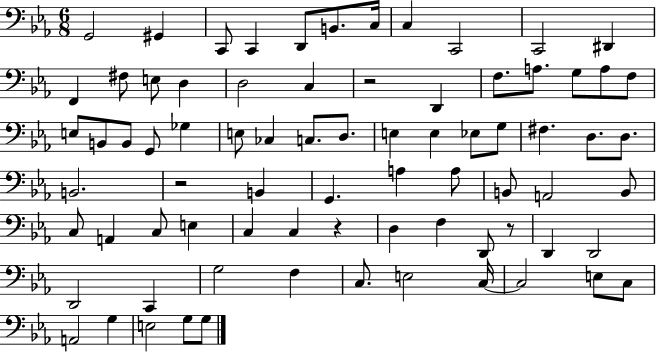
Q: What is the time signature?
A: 6/8